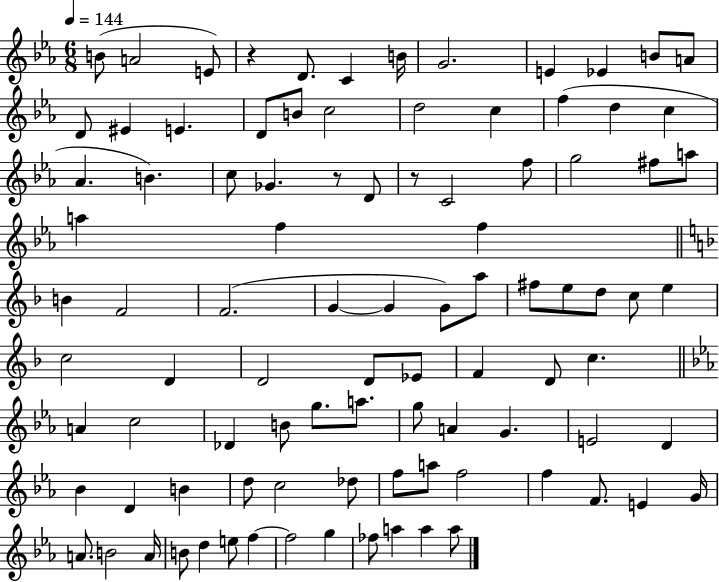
{
  \clef treble
  \numericTimeSignature
  \time 6/8
  \key ees \major
  \tempo 4 = 144
  b'8( a'2 e'8) | r4 d'8. c'4 b'16 | g'2. | e'4 ees'4 b'8 a'8 | \break d'8 eis'4 e'4. | d'8 b'8 c''2 | d''2 c''4 | f''4( d''4 c''4 | \break aes'4. b'4.) | c''8 ges'4. r8 d'8 | r8 c'2 f''8 | g''2 fis''8 a''8 | \break a''4 f''4 f''4 | \bar "||" \break \key f \major b'4 f'2 | f'2.( | g'4~ g'4 g'8) a''8 | fis''8 e''8 d''8 c''8 e''4 | \break c''2 d'4 | d'2 d'8 ees'8 | f'4 d'8 c''4. | \bar "||" \break \key ees \major a'4 c''2 | des'4 b'8 g''8. a''8. | g''8 a'4 g'4. | e'2 d'4 | \break bes'4 d'4 b'4 | d''8 c''2 des''8 | f''8 a''8 f''2 | f''4 f'8. e'4 g'16 | \break a'8. b'2 a'16 | b'8 d''4 e''8 f''4~ | f''2 g''4 | fes''8 a''4 a''4 a''8 | \break \bar "|."
}